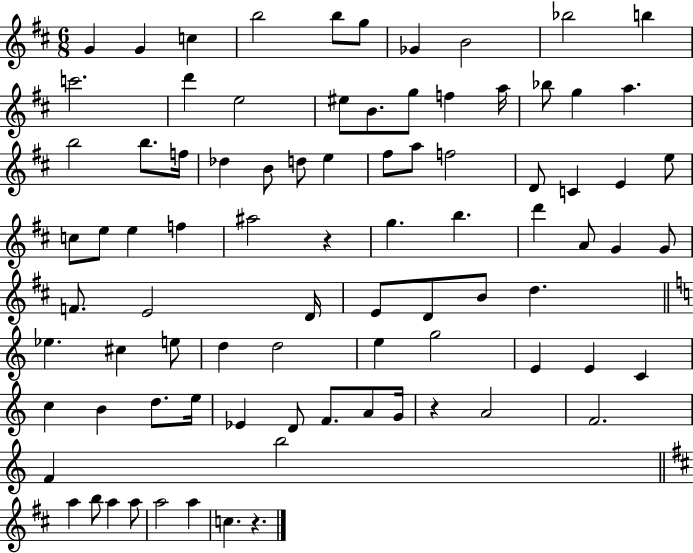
{
  \clef treble
  \numericTimeSignature
  \time 6/8
  \key d \major
  g'4 g'4 c''4 | b''2 b''8 g''8 | ges'4 b'2 | bes''2 b''4 | \break c'''2. | d'''4 e''2 | eis''8 b'8. g''8 f''4 a''16 | bes''8 g''4 a''4. | \break b''2 b''8. f''16 | des''4 b'8 d''8 e''4 | fis''8 a''8 f''2 | d'8 c'4 e'4 e''8 | \break c''8 e''8 e''4 f''4 | ais''2 r4 | g''4. b''4. | d'''4 a'8 g'4 g'8 | \break f'8. e'2 d'16 | e'8 d'8 b'8 d''4. | \bar "||" \break \key c \major ees''4. cis''4 e''8 | d''4 d''2 | e''4 g''2 | e'4 e'4 c'4 | \break c''4 b'4 d''8. e''16 | ees'4 d'8 f'8. a'8 g'16 | r4 a'2 | f'2. | \break f'4 b''2 | \bar "||" \break \key d \major a''4 b''8 a''4 a''8 | a''2 a''4 | c''4. r4. | \bar "|."
}